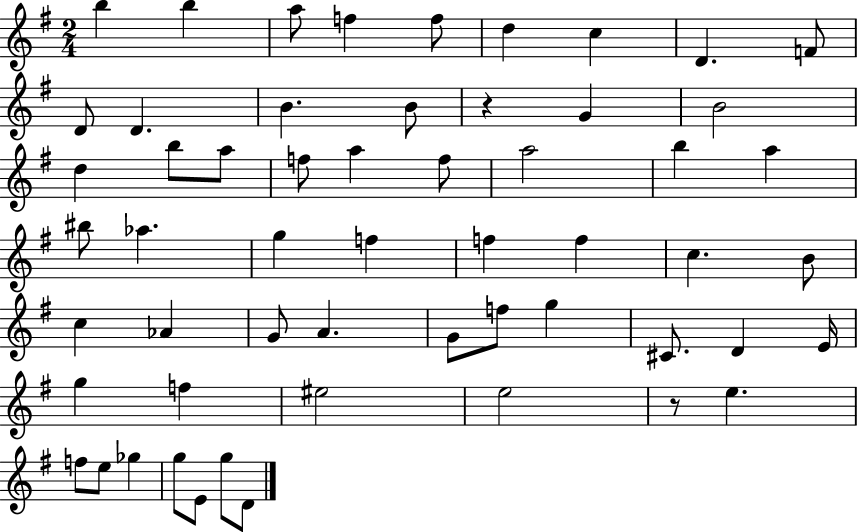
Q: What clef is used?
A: treble